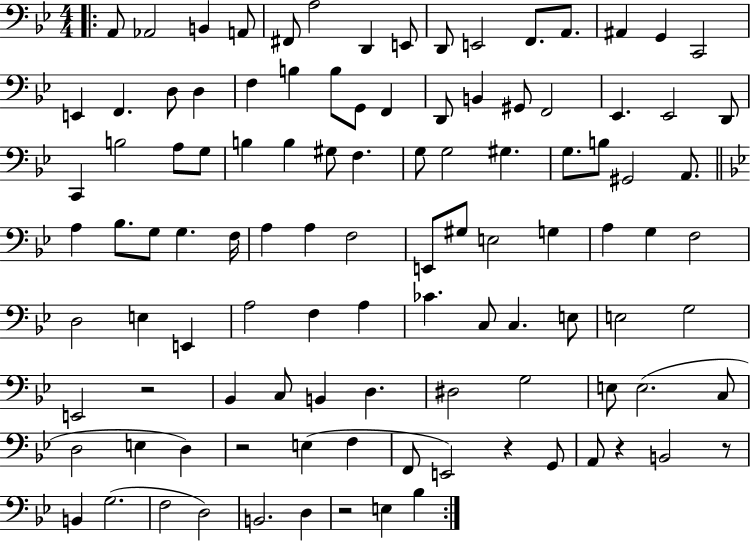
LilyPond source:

{
  \clef bass
  \numericTimeSignature
  \time 4/4
  \key bes \major
  \repeat volta 2 { \bar ".|:" a,8 aes,2 b,4 a,8 | fis,8 a2 d,4 e,8 | d,8 e,2 f,8. a,8. | ais,4 g,4 c,2 | \break e,4 f,4. d8 d4 | f4 b4 b8 g,8 f,4 | d,8 b,4 gis,8 f,2 | ees,4. ees,2 d,8 | \break c,4 b2 a8 g8 | b4 b4 gis8 f4. | g8 g2 gis4. | g8. b8 gis,2 a,8. | \break \bar "||" \break \key g \minor a4 bes8. g8 g4. f16 | a4 a4 f2 | e,8 gis8 e2 g4 | a4 g4 f2 | \break d2 e4 e,4 | a2 f4 a4 | ces'4. c8 c4. e8 | e2 g2 | \break e,2 r2 | bes,4 c8 b,4 d4. | dis2 g2 | e8 e2.( c8 | \break d2 e4 d4) | r2 e4( f4 | f,8 e,2) r4 g,8 | a,8 r4 b,2 r8 | \break b,4 g2.( | f2 d2) | b,2. d4 | r2 e4 bes4 | \break }
}